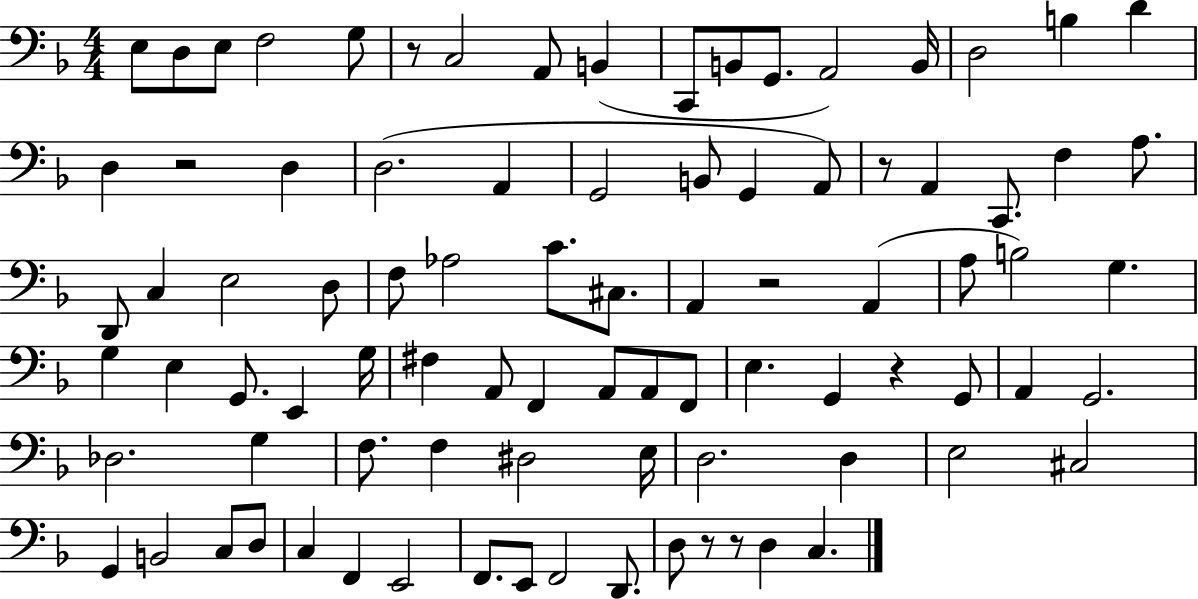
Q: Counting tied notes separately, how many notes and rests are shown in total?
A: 88